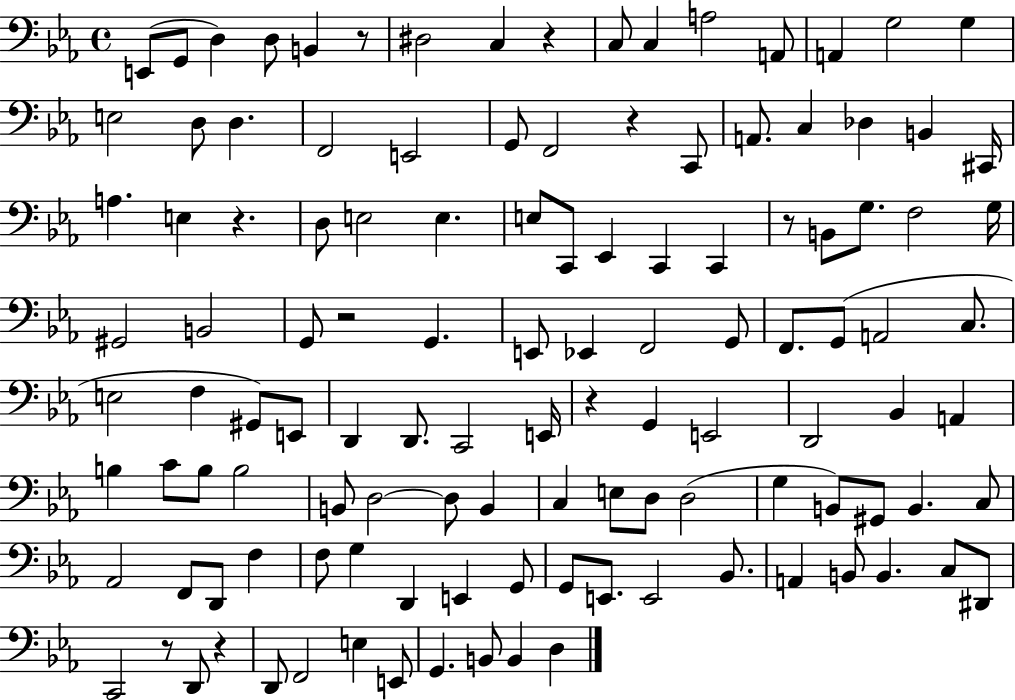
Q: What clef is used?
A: bass